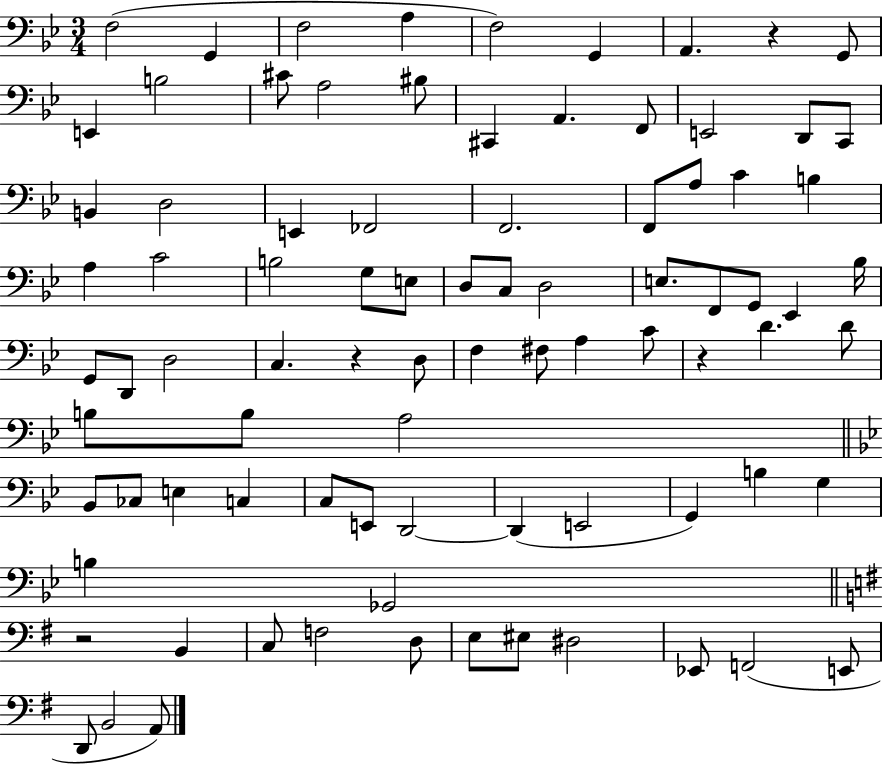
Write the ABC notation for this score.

X:1
T:
M:3/4
L:1/8
K:Bb clef=bass
(F,4 G,,2 | F,4 A,2 | F,4) G,,2 | A,,3 z2 G,, |
=E,,2 =B,4 | ^C A,4 ^B, | ^C,,2 A,,3 F,, | =E,,4 D,, C,, |
=B,,2 D,4 | =E,,2 _F,,4 | F,,6 | F,, A, C2 =B,2 |
A,2 C4 | =B,4 G, =E, | D, C, D,4 | =E,3/2 F,, G,, _E,,2 B,/2 |
G,, D,, D,4 | C,3 z2 D, | F,2 ^F, A,2 C | z2 D3 D |
=B, =B, A,4 ||
K:Bb clef=bass
B,, _C, =E,2 =C,2 | C, =E,, D,,4- | (D,,2 =E,,4 | G,,2) =B,2 G,2 |
=B,2 _G,,4 ||
K:G clef=bass
z4 B,,2 | C, =F,4 D, | E, ^E, ^D,4 | _E,, (=F,,4 =E,, |
D,, B,,4 A,,) |]